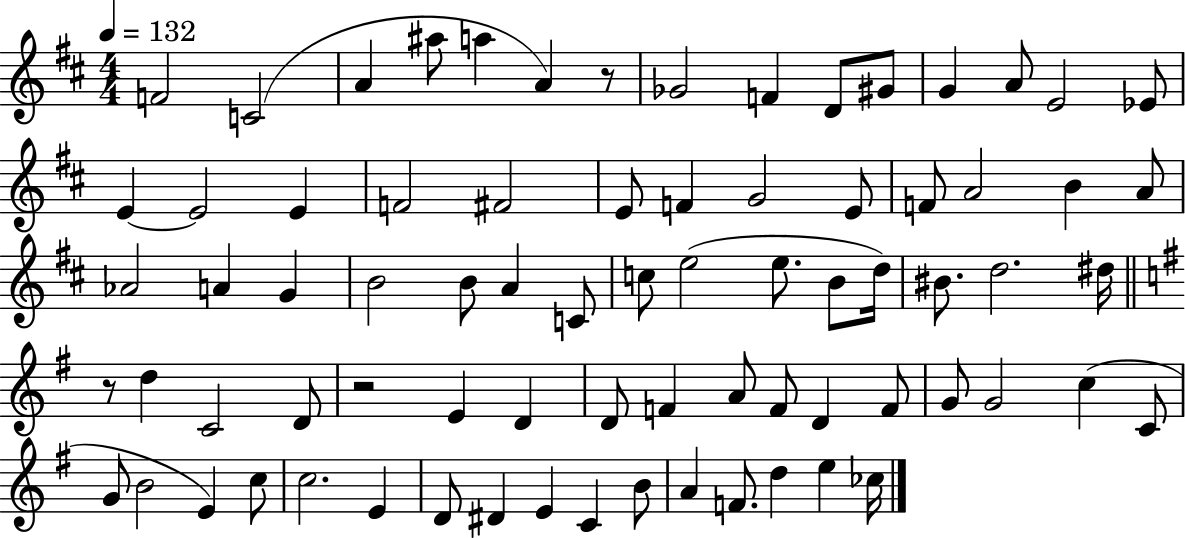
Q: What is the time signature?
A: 4/4